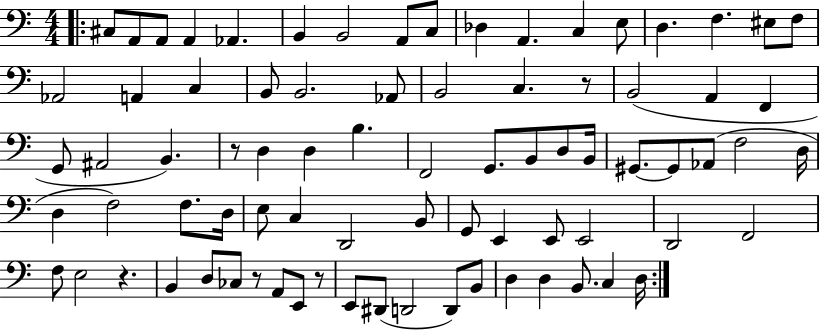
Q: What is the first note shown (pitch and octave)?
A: C#3